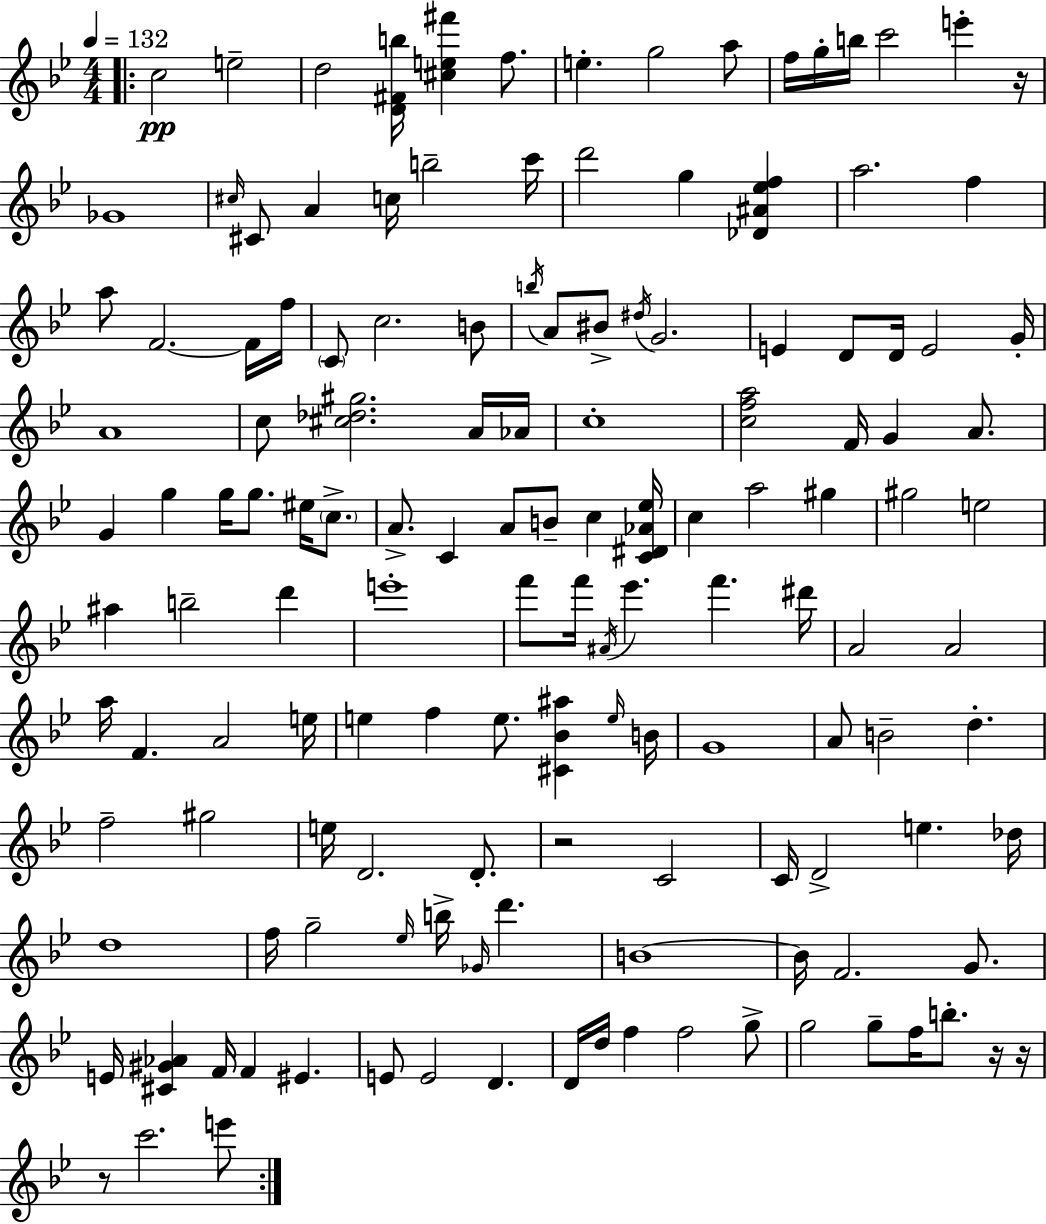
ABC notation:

X:1
T:
M:4/4
L:1/8
Q:1/4=132
K:Gm
|: !pp!c4 !tenuto!=e4 | d4 [D^F=b]/2 [^c=e^f']2 =f3/2 | .=e3 g4 a | f/2 .g/2 =b/2 c'4 .=e'2 z/2 |
_G8 | {^c/2} ^C A2 =c/2 !tenuto!=b4 =c'/2 | d'4 g2 [_D^Aef]2 | a6 f2 |
a F6- F/2 f/2 | C c6 =B | {/=b/2} A !accent!^B {/^d/2} G6 | =E2 D D/2 =E4 .G/2 |
A8 | c [^c_d^g]6 A/2 _A/2 | .c8 | [cfa]4 F/2 G2 A3/2 |
G2 g2 g/2 g3/2 ^e/2 !accent!c3/2 | !accent!A3/2 C2 A !tenuto!=B c2 [C^D_Ae]/2 | c2 a4 ^g2 | ^g4 =e4 |
^a2 !tenuto!=b4 d'2 | .=e'8 | f' f'/2 {/^A/2} e'3 f'3 ^d'/2 | A4 A4 |
a/2 F3 A4 =e/2 | =e2 f2 =e3/2 [^CB^a]2 {=e/2} =B/2 | G8 | A !tenuto!=B4 .d3 |
!tenuto!f4 ^g4 | =e/2 D6 .D3/2 | z4 C4 | C/2 !accent!D4 =e3 _d/2 |
d8 | f/2 !tenuto!g4 {e/2} !accent!=b/2 {_G/2} d'3 | =B8- | =B/2 F6 G3/2 |
=E/2 [^C^G_A]2 F/2 F2 ^E3 | =E =E4 D3 | D/2 d/2 f2 f4 !accent!g | g4 !tenuto!g f/2 .=b3/2 z/2 z/2 |
z c'6 =e' :|